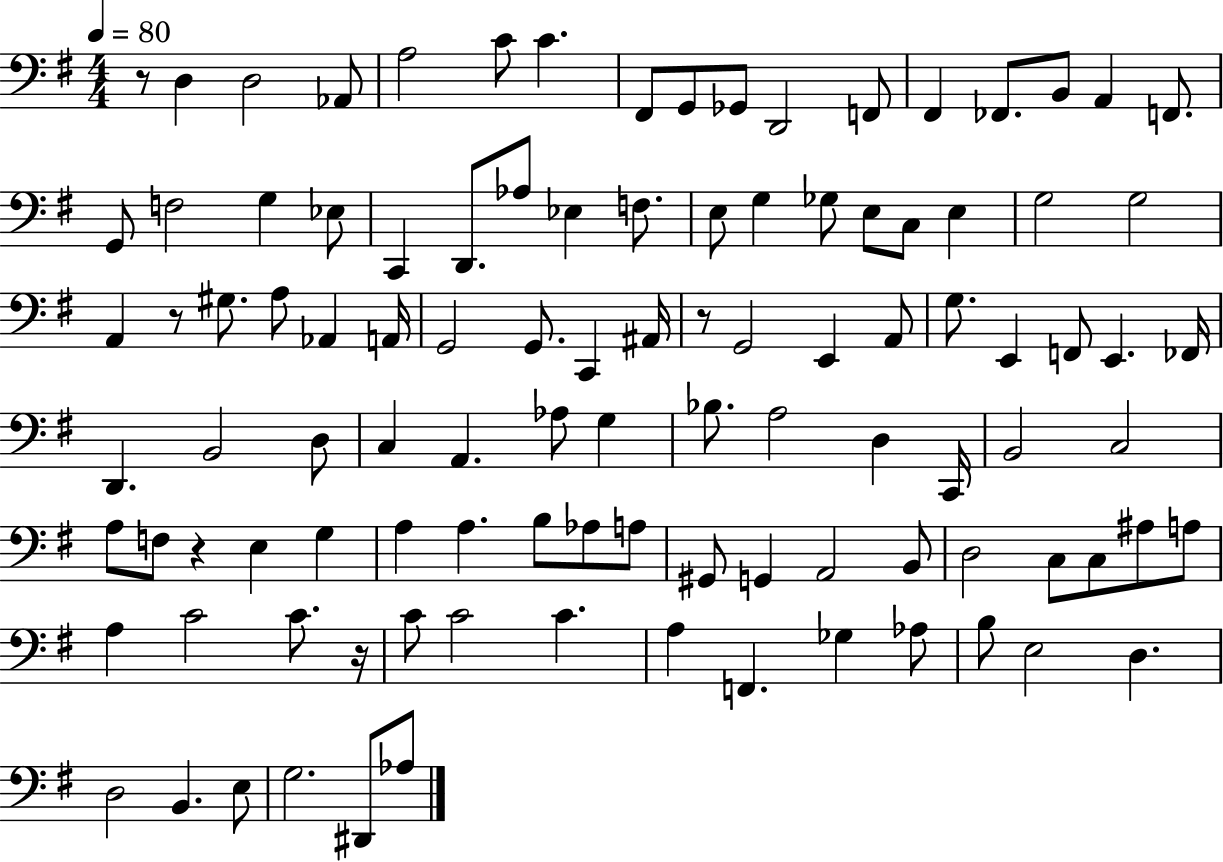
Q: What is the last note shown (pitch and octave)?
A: Ab3